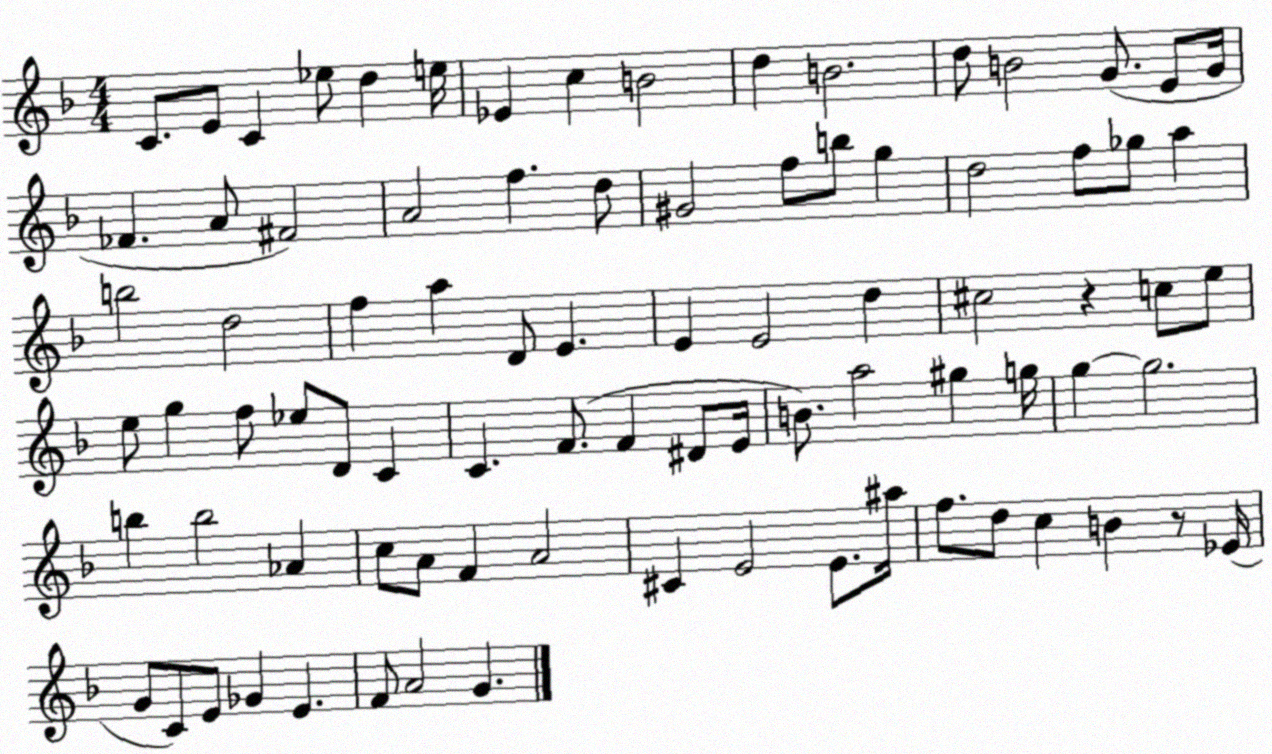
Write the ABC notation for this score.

X:1
T:
M:4/4
L:1/8
K:F
C3/2 E C2 _e d2 =e/2 | _E2 c2 =B4 | d2 =B6 | d =B4 (G3/2 E G/2 |
_F3 A ^F4) | A4 f3 d | ^G4 f =b =g2 | d4 f _g a2 |
=b4 d4 | f2 a2 D E3 | E2 E4 d2 | ^c4 z2 =c e |
e g2 f _e D C2 | C3 (F3/2 F2 ^D E/2 | =B3/2) a4 ^g2 =g/2 | g2- g6 |
=b2 =b4 _A2 | c A F2 A4 | ^C2 E4 E3/2 ^a/2 | f3/2 d c2 =B2 z (_E/2 |
G C) E _G2 E3 | F A4 G3 |]